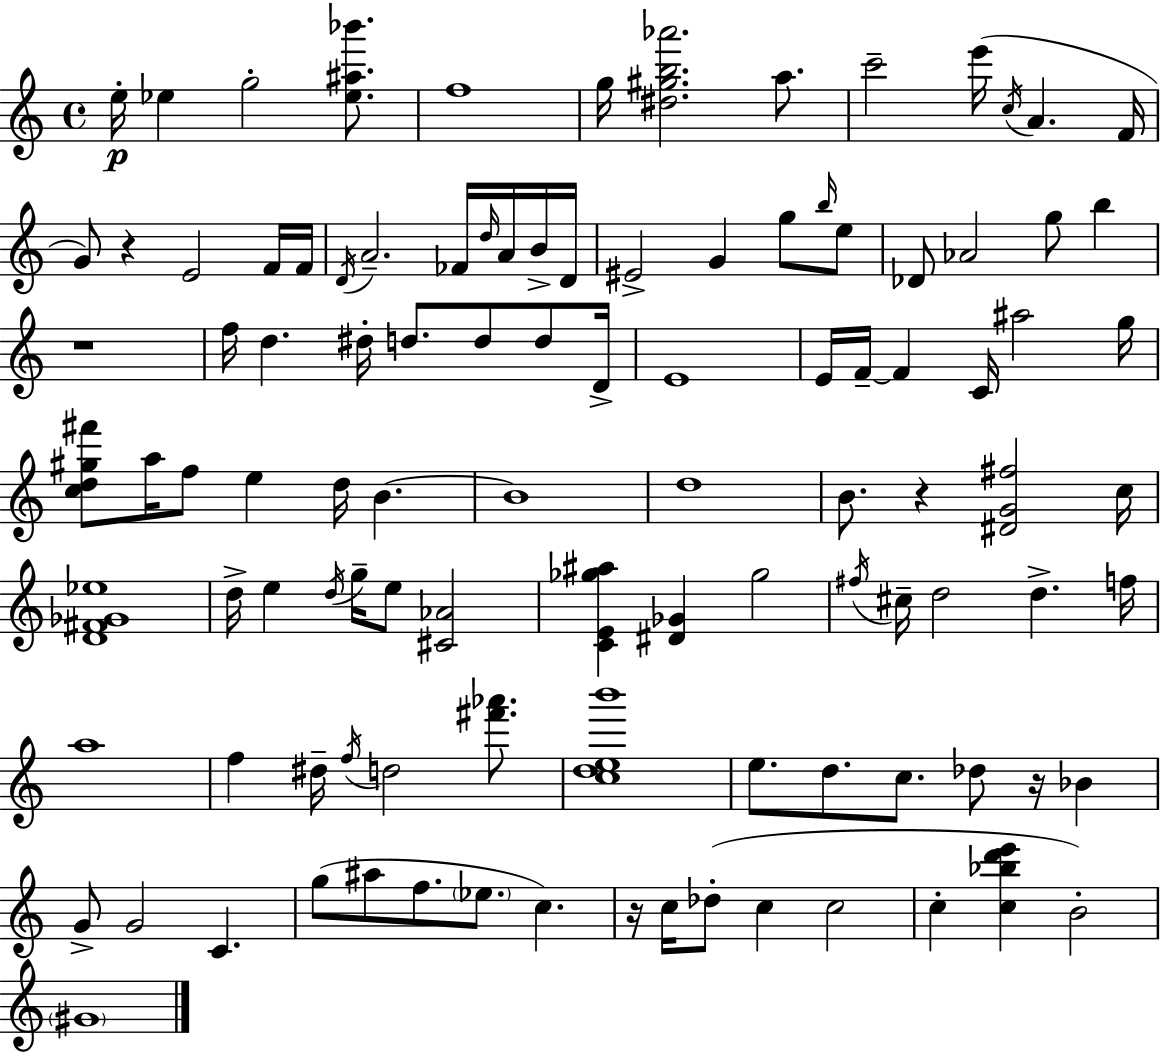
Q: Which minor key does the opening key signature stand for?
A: A minor